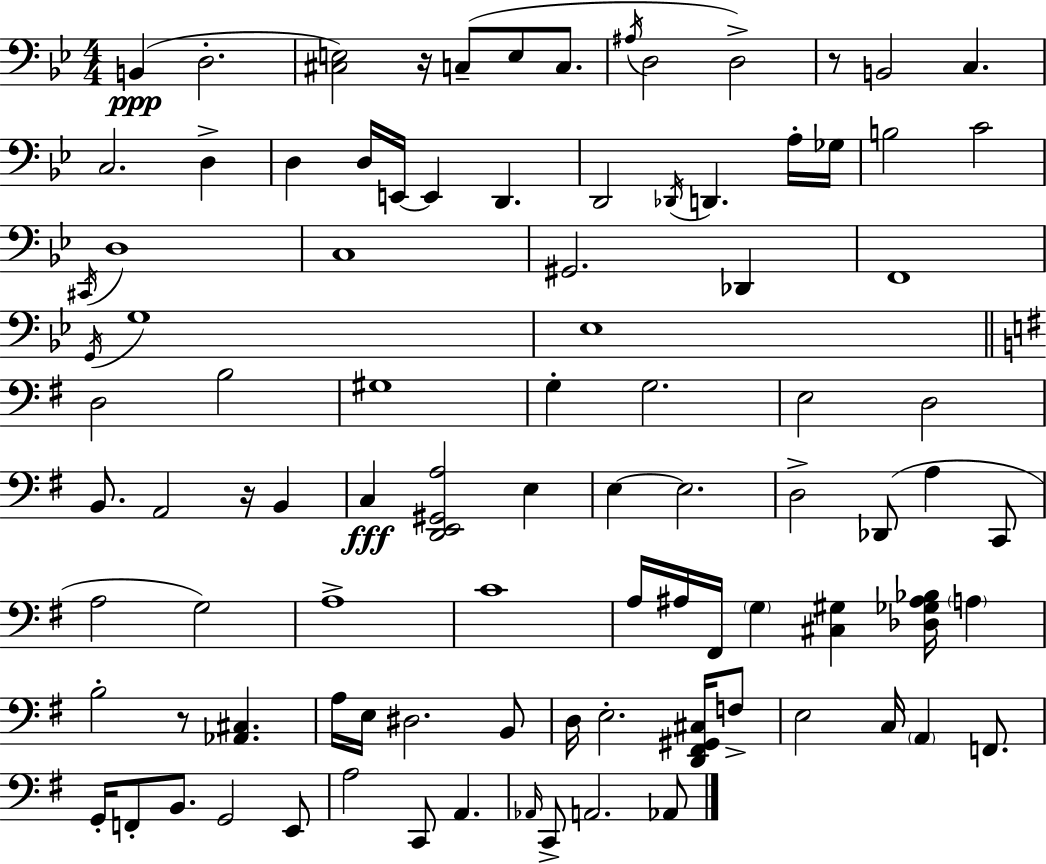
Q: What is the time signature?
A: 4/4